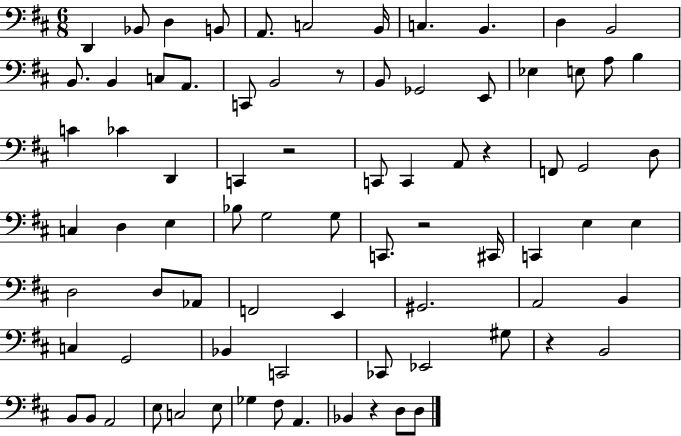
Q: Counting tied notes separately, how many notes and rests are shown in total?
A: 79